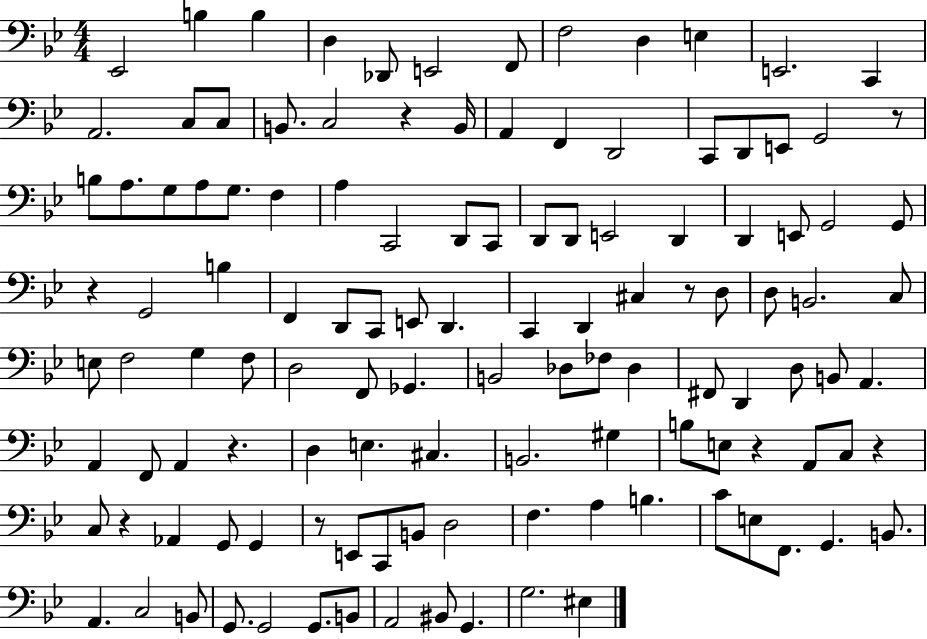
Eb2/h B3/q B3/q D3/q Db2/e E2/h F2/e F3/h D3/q E3/q E2/h. C2/q A2/h. C3/e C3/e B2/e. C3/h R/q B2/s A2/q F2/q D2/h C2/e D2/e E2/e G2/h R/e B3/e A3/e. G3/e A3/e G3/e. F3/q A3/q C2/h D2/e C2/e D2/e D2/e E2/h D2/q D2/q E2/e G2/h G2/e R/q G2/h B3/q F2/q D2/e C2/e E2/e D2/q. C2/q D2/q C#3/q R/e D3/e D3/e B2/h. C3/e E3/e F3/h G3/q F3/e D3/h F2/e Gb2/q. B2/h Db3/e Fb3/e Db3/q F#2/e D2/q D3/e B2/e A2/q. A2/q F2/e A2/q R/q. D3/q E3/q. C#3/q. B2/h. G#3/q B3/e E3/e R/q A2/e C3/e R/q C3/e R/q Ab2/q G2/e G2/q R/e E2/e C2/e B2/e D3/h F3/q. A3/q B3/q. C4/e E3/e F2/e. G2/q. B2/e. A2/q. C3/h B2/e G2/e. G2/h G2/e. B2/e A2/h B#2/e G2/q. G3/h. E#3/q